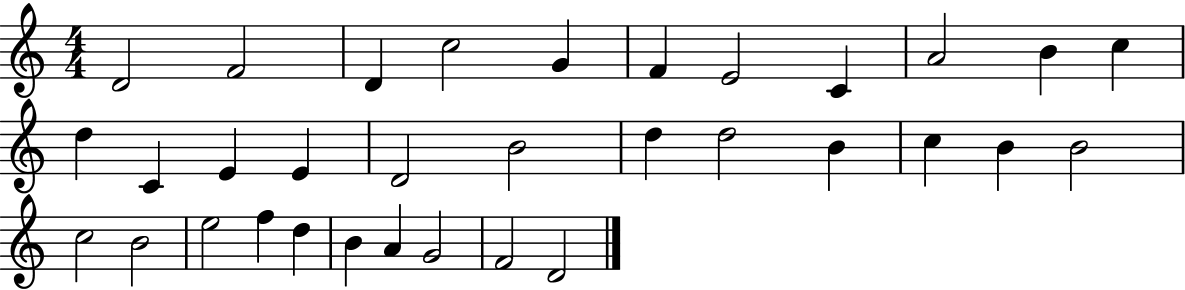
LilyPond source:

{
  \clef treble
  \numericTimeSignature
  \time 4/4
  \key c \major
  d'2 f'2 | d'4 c''2 g'4 | f'4 e'2 c'4 | a'2 b'4 c''4 | \break d''4 c'4 e'4 e'4 | d'2 b'2 | d''4 d''2 b'4 | c''4 b'4 b'2 | \break c''2 b'2 | e''2 f''4 d''4 | b'4 a'4 g'2 | f'2 d'2 | \break \bar "|."
}